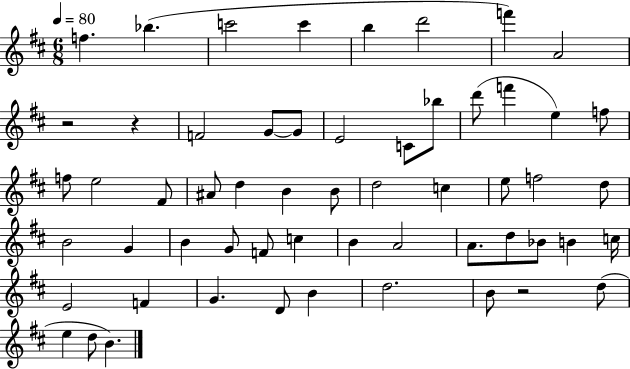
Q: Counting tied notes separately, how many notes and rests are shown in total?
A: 57